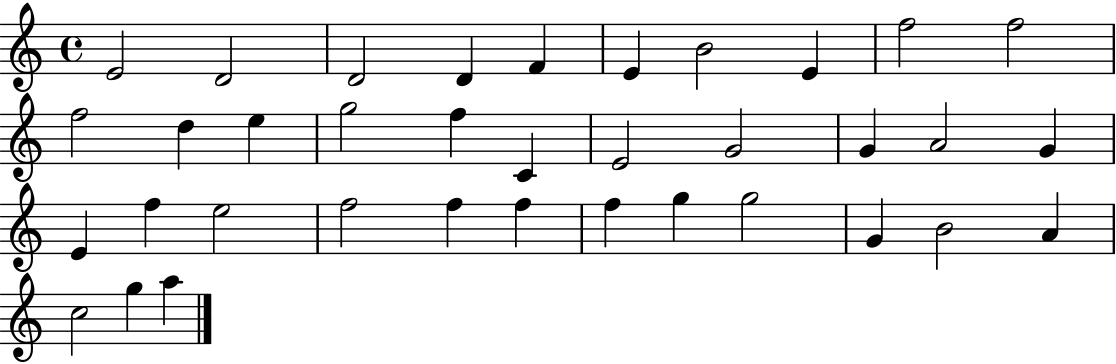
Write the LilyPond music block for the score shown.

{
  \clef treble
  \time 4/4
  \defaultTimeSignature
  \key c \major
  e'2 d'2 | d'2 d'4 f'4 | e'4 b'2 e'4 | f''2 f''2 | \break f''2 d''4 e''4 | g''2 f''4 c'4 | e'2 g'2 | g'4 a'2 g'4 | \break e'4 f''4 e''2 | f''2 f''4 f''4 | f''4 g''4 g''2 | g'4 b'2 a'4 | \break c''2 g''4 a''4 | \bar "|."
}